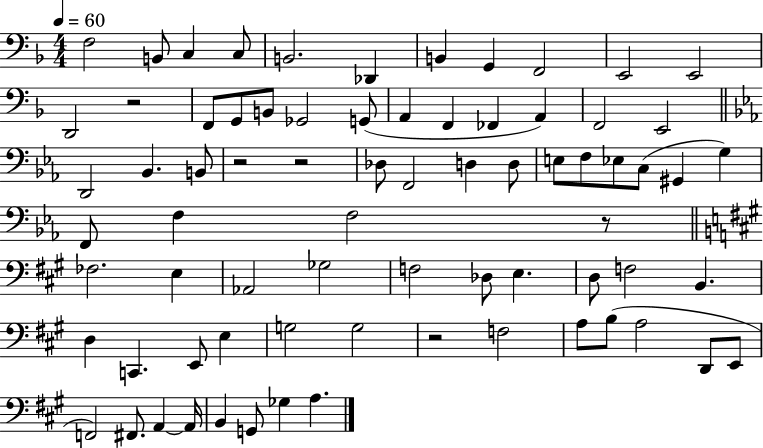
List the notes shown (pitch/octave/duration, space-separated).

F3/h B2/e C3/q C3/e B2/h. Db2/q B2/q G2/q F2/h E2/h E2/h D2/h R/h F2/e G2/e B2/e Gb2/h G2/e A2/q F2/q Fb2/q A2/q F2/h E2/h D2/h Bb2/q. B2/e R/h R/h Db3/e F2/h D3/q D3/e E3/e F3/e Eb3/e C3/e G#2/q G3/q F2/e F3/q F3/h R/e Fb3/h. E3/q Ab2/h Gb3/h F3/h Db3/e E3/q. D3/e F3/h B2/q. D3/q C2/q. E2/e E3/q G3/h G3/h R/h F3/h A3/e B3/e A3/h D2/e E2/e F2/h F#2/e. A2/q A2/s B2/q G2/e Gb3/q A3/q.